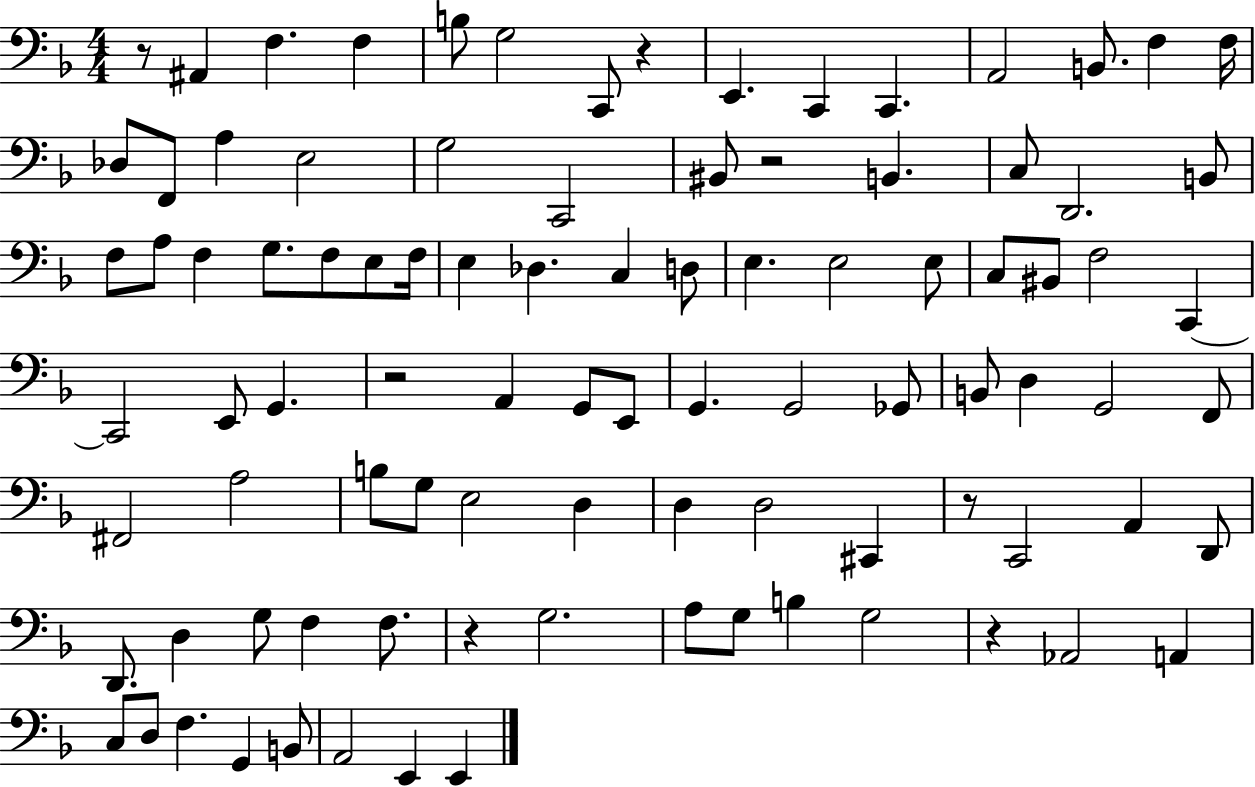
X:1
T:
M:4/4
L:1/8
K:F clef=bass
z ^A,,2 F,3 F,2 | =B, G,4 C,, z2 | E,,3 C,,2 C,,3 | A,,4 =B,,3/2 F,2 F,/2 |
_D, F,, A,2 E,4 | G,4 C,,4 | ^B,, z4 =B,,3 | C, D,,6 =B,, |
F, A, F,2 G,3/2 F, E, F,/2 | E,2 _D,3 C,2 =D, | E,3 E,4 E, | C, ^B,, F,4 C,,2- |
C,,4 E,, G,,3 | z4 A,,2 G,, E,, | G,,3 G,,4 _G,, | =B,, D,2 G,,4 F,, |
^F,,4 A,4 | =B, G, E,4 D,2 | D,2 D,4 ^C,,2 | z C,,4 A,,2 D,, |
D,,3/2 D,2 G, F,2 F,3/2 | z2 G,6 | A, G, =B,2 G,4 | z2 _A,,4 =A,,2 |
C, D, F,3 G,,2 =B,, | A,,4 E,,2 E,,2 |]